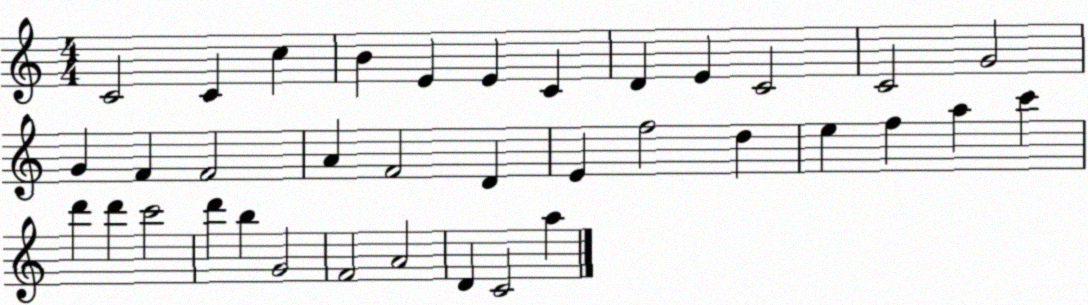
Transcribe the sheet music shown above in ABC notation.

X:1
T:
M:4/4
L:1/8
K:C
C4 C2 c2 | B2 E2 E2 C2 | D2 E2 C4 | C4 G4 |
G2 F2 F4 | A2 F4 D2 | E2 f4 d2 | e2 f2 a2 c'2 |
d'2 d'2 c'4 | d'2 b2 G4 | F4 A4 | D2 C4 a2 |]